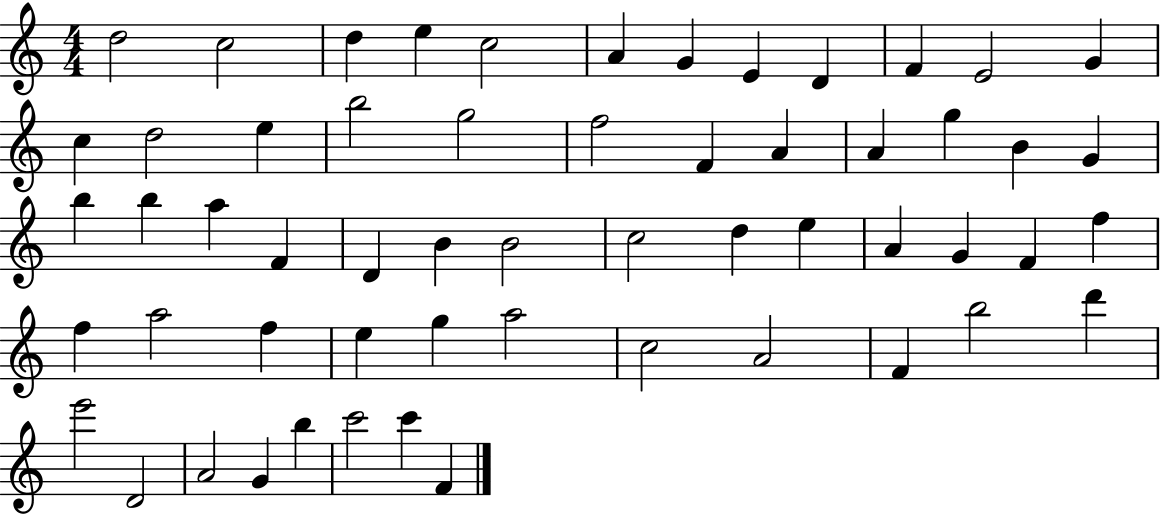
{
  \clef treble
  \numericTimeSignature
  \time 4/4
  \key c \major
  d''2 c''2 | d''4 e''4 c''2 | a'4 g'4 e'4 d'4 | f'4 e'2 g'4 | \break c''4 d''2 e''4 | b''2 g''2 | f''2 f'4 a'4 | a'4 g''4 b'4 g'4 | \break b''4 b''4 a''4 f'4 | d'4 b'4 b'2 | c''2 d''4 e''4 | a'4 g'4 f'4 f''4 | \break f''4 a''2 f''4 | e''4 g''4 a''2 | c''2 a'2 | f'4 b''2 d'''4 | \break e'''2 d'2 | a'2 g'4 b''4 | c'''2 c'''4 f'4 | \bar "|."
}